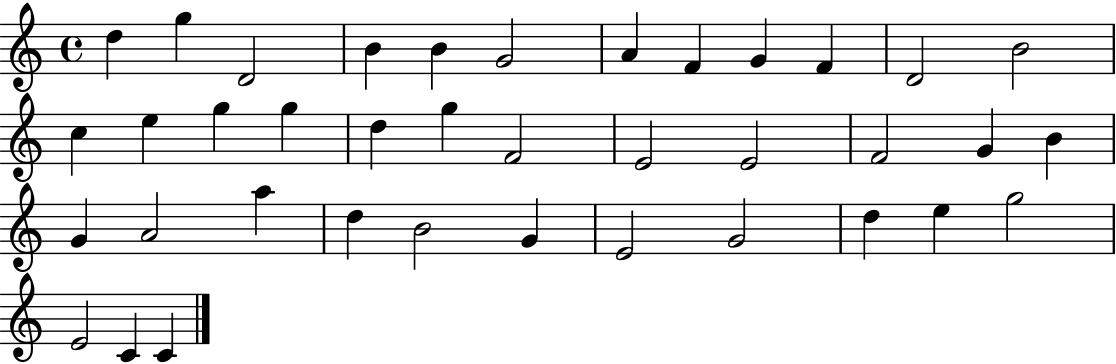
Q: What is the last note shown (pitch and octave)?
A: C4